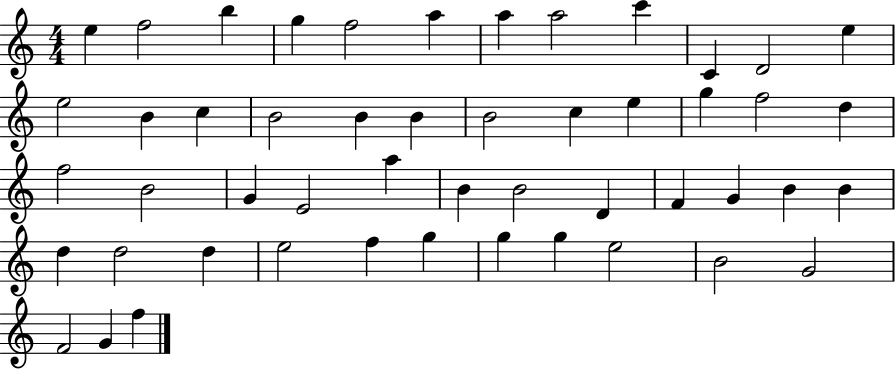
X:1
T:
M:4/4
L:1/8
K:C
e2 f4 b2 | g2 f4 a2 | a2 a4 c'2 | C2 D4 e2 |
e4 B2 c2 | B4 B2 B2 | B4 c2 e2 | g2 f4 d2 |
f4 B4 | G2 E4 a2 | B2 B4 D2 | F2 G2 B2 B2 |
d2 d4 d2 | e4 f2 g2 | g2 g2 e4 | B4 G4 |
F4 G2 f2 |]